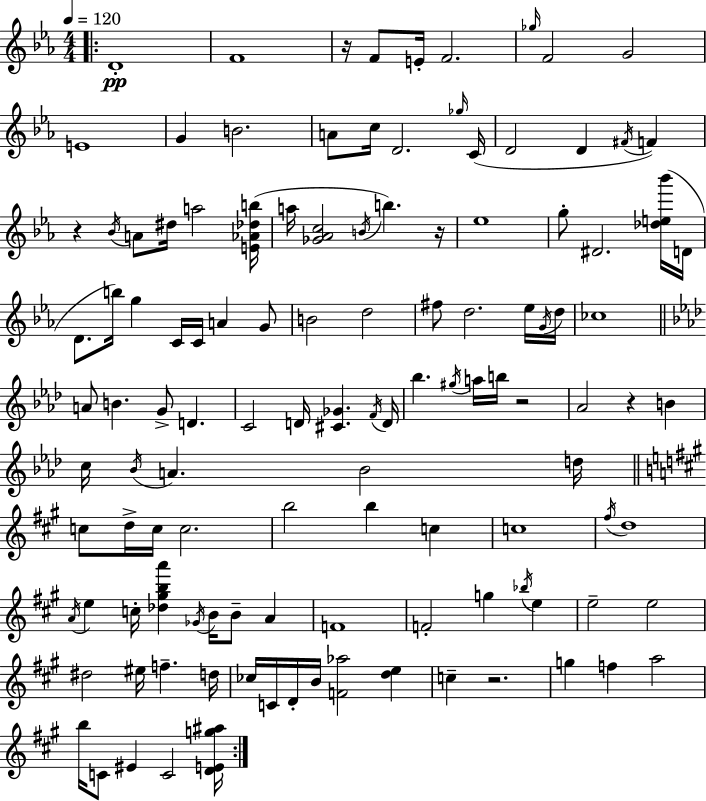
{
  \clef treble
  \numericTimeSignature
  \time 4/4
  \key c \minor
  \tempo 4 = 120
  \repeat volta 2 { \bar ".|:" d'1-.\pp | f'1 | r16 f'8 e'16-. f'2. | \grace { ges''16 } f'2 g'2 | \break e'1 | g'4 b'2. | a'8 c''16 d'2. \grace { ges''16 }( c'16 | d'2 d'4 \acciaccatura { fis'16 } f'4) | \break r4 \acciaccatura { bes'16 } a'8 dis''16 a''2 <e' aes' des'' b''>16( | a''16 <ges' aes' c''>2 \acciaccatura { b'16 } b''4.) r16 | ees''1 | g''8-. dis'2. <des'' e'' bes'''>16( d'16 | \break d'8. b''16) g''4 c'16 c'16 a'4 g'8 | b'2 d''2 | fis''8 d''2. ees''16 \acciaccatura { g'16 } d''16 | ces''1 | \break \bar "||" \break \key aes \major a'8 b'4. g'8-> d'4. | c'2 d'16 <cis' ges'>4. \acciaccatura { f'16 } d'16 | bes''4. \acciaccatura { gis''16 } a''16 b''16 r2 | aes'2 r4 b'4 | \break c''16 \acciaccatura { bes'16 } a'4. bes'2 d''16 | \bar "||" \break \key a \major c''8 d''16-> c''16 c''2. | b''2 b''4 c''4 | c''1 | \acciaccatura { fis''16 } d''1 | \break \acciaccatura { a'16 } e''4 c''16-. <des'' gis'' b'' a'''>4 \acciaccatura { ges'16 } b'16 b'8-- a'4 | f'1 | f'2-. g''4 \acciaccatura { bes''16 } e''4 | e''2-- e''2 | \break dis''2 eis''16 f''4.-- d''16 | ces''16 c'16 d'16-. b'16 <f' aes''>2 <d'' e''>4 | c''4-- r2. | g''4 f''4 a''2 | \break b''16 c'8 eis'4 c'2 <d' e' g'' ais''>16 | }
}